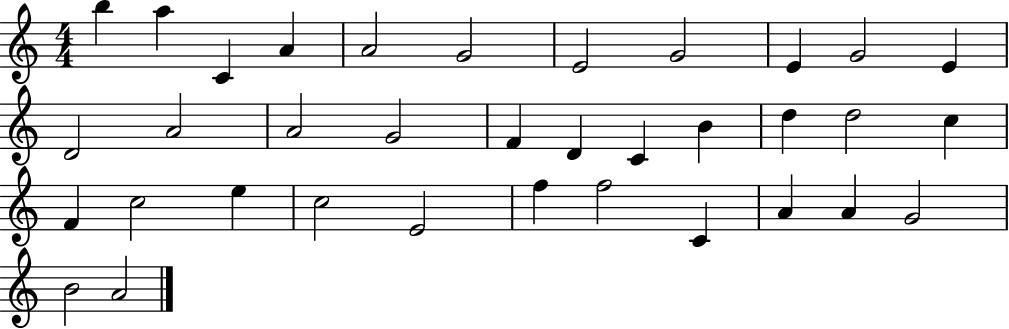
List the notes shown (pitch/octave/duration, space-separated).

B5/q A5/q C4/q A4/q A4/h G4/h E4/h G4/h E4/q G4/h E4/q D4/h A4/h A4/h G4/h F4/q D4/q C4/q B4/q D5/q D5/h C5/q F4/q C5/h E5/q C5/h E4/h F5/q F5/h C4/q A4/q A4/q G4/h B4/h A4/h